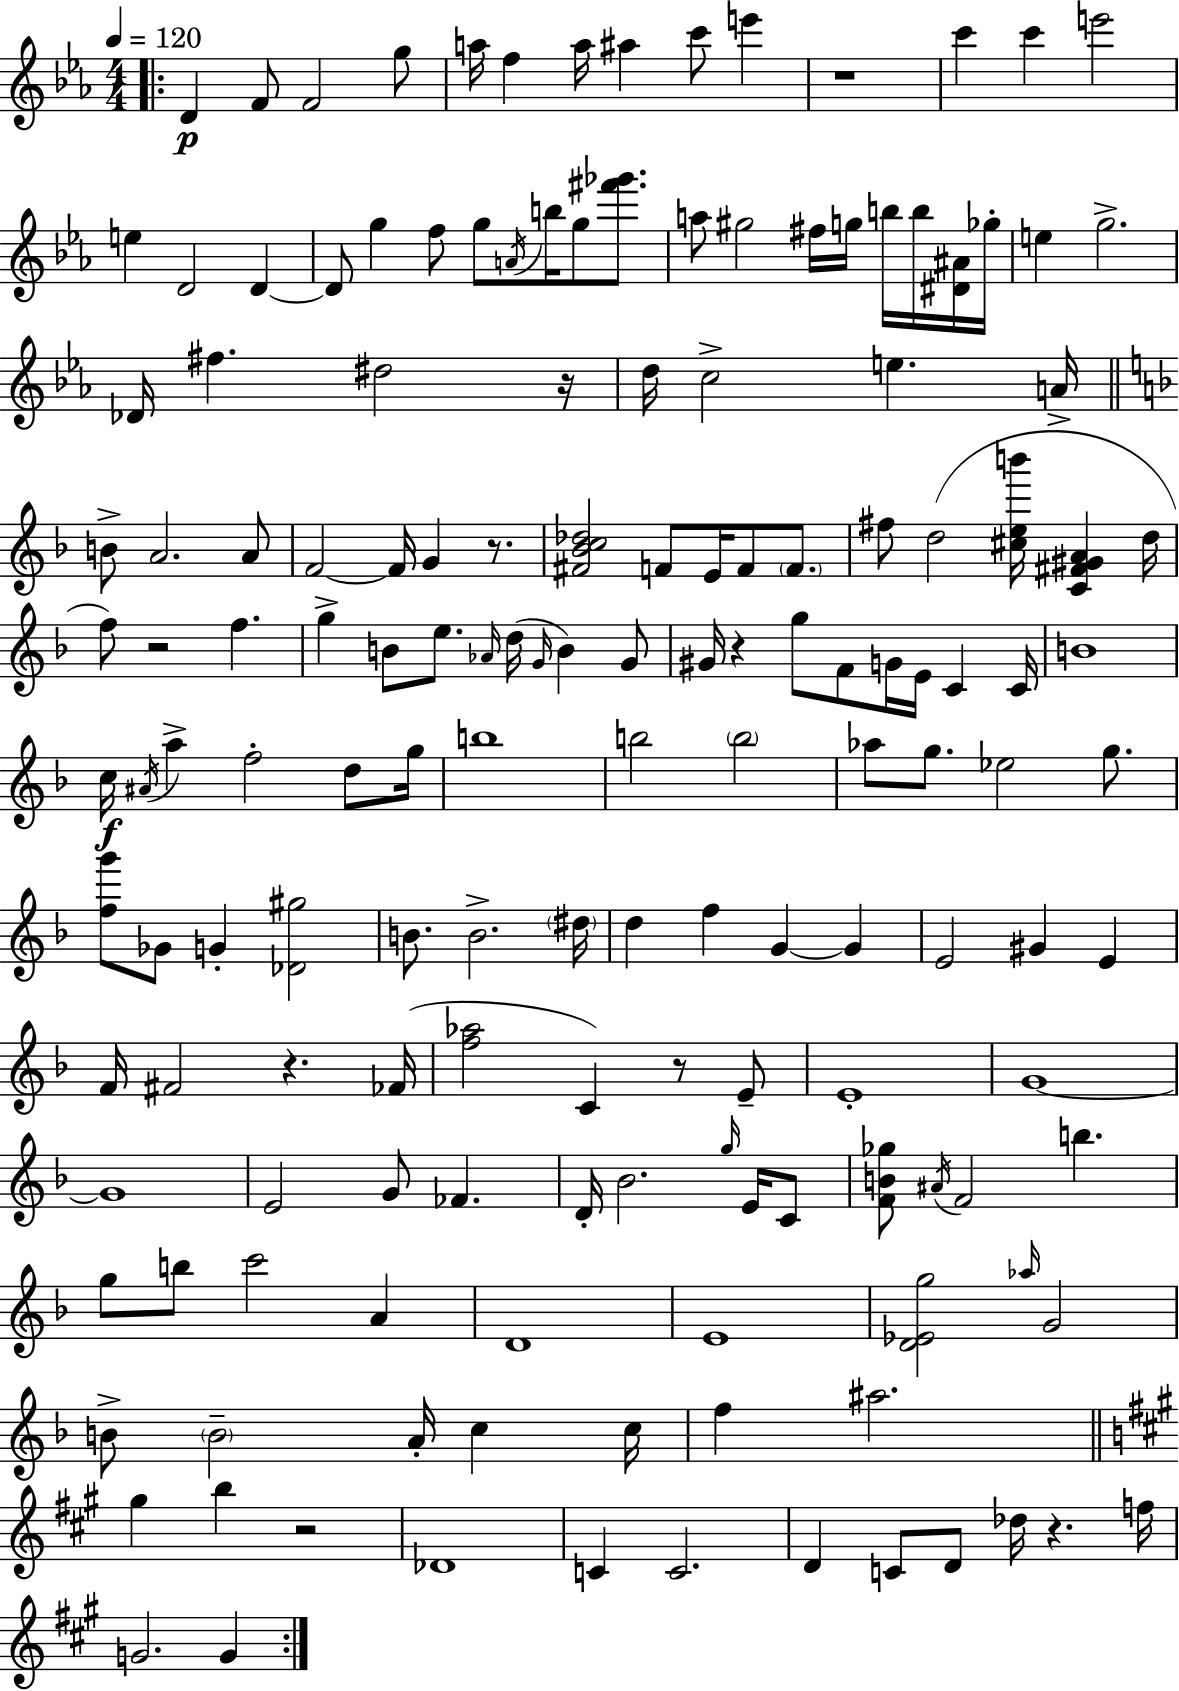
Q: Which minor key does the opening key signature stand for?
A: C minor